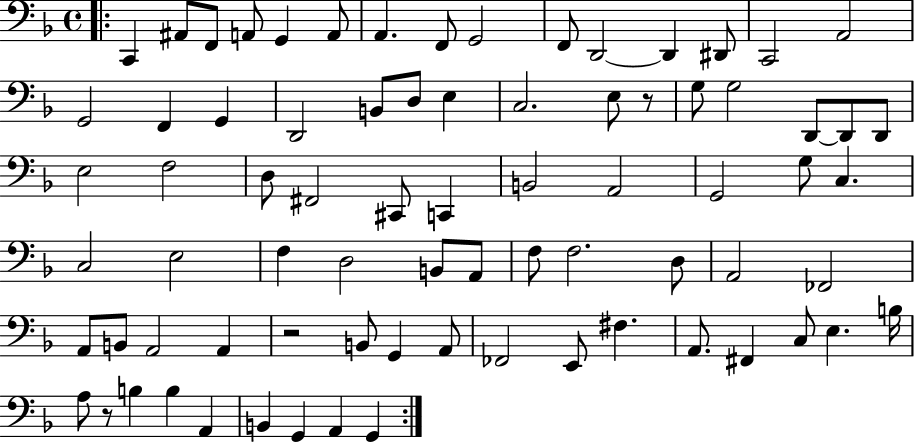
{
  \clef bass
  \time 4/4
  \defaultTimeSignature
  \key f \major
  \repeat volta 2 { \bar ".|:" c,4 ais,8 f,8 a,8 g,4 a,8 | a,4. f,8 g,2 | f,8 d,2~ d,4 dis,8 | c,2 a,2 | \break g,2 f,4 g,4 | d,2 b,8 d8 e4 | c2. e8 r8 | g8 g2 d,8~ d,8 d,8 | \break e2 f2 | d8 fis,2 cis,8 c,4 | b,2 a,2 | g,2 g8 c4. | \break c2 e2 | f4 d2 b,8 a,8 | f8 f2. d8 | a,2 fes,2 | \break a,8 b,8 a,2 a,4 | r2 b,8 g,4 a,8 | fes,2 e,8 fis4. | a,8. fis,4 c8 e4. b16 | \break a8 r8 b4 b4 a,4 | b,4 g,4 a,4 g,4 | }
}